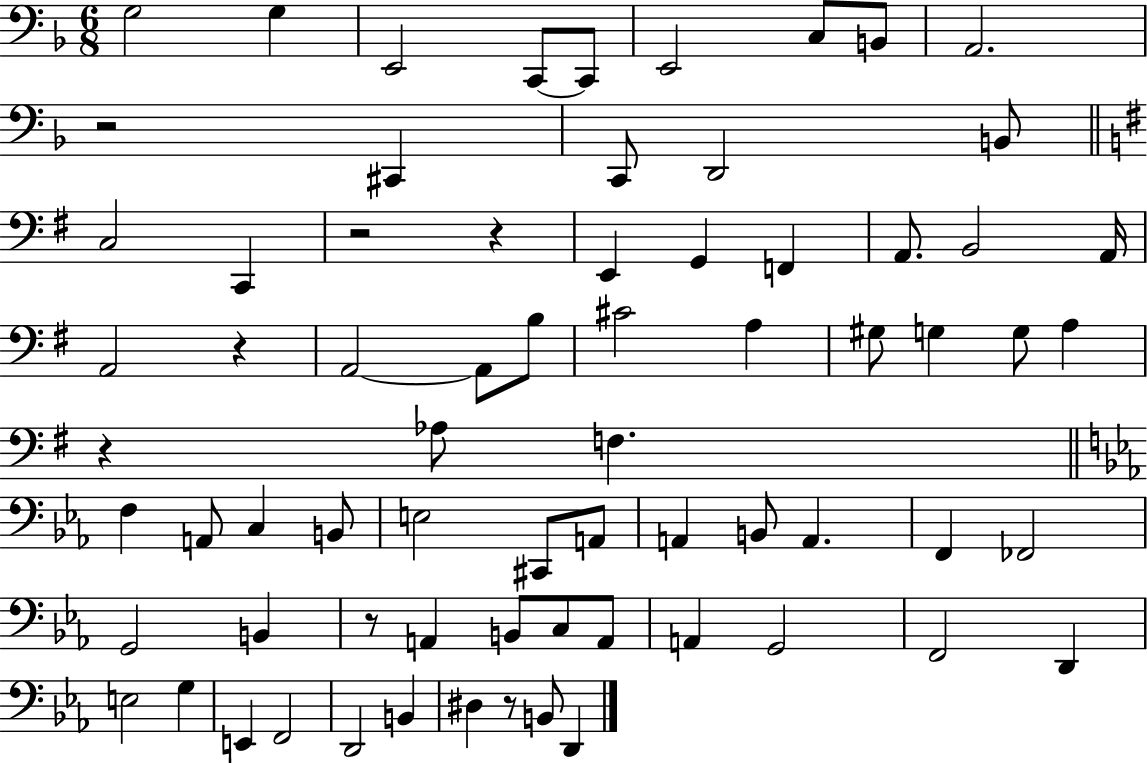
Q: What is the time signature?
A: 6/8